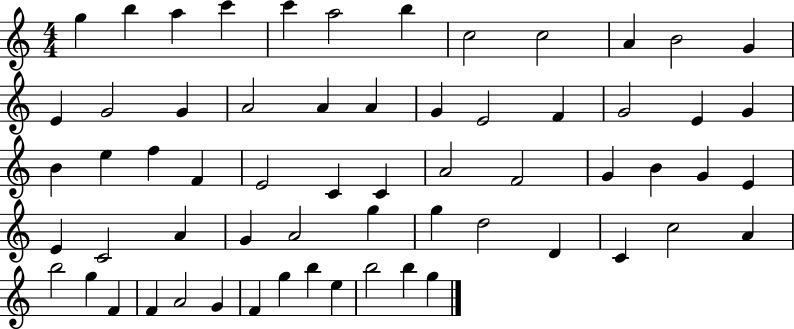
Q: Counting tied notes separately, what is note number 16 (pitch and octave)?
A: A4